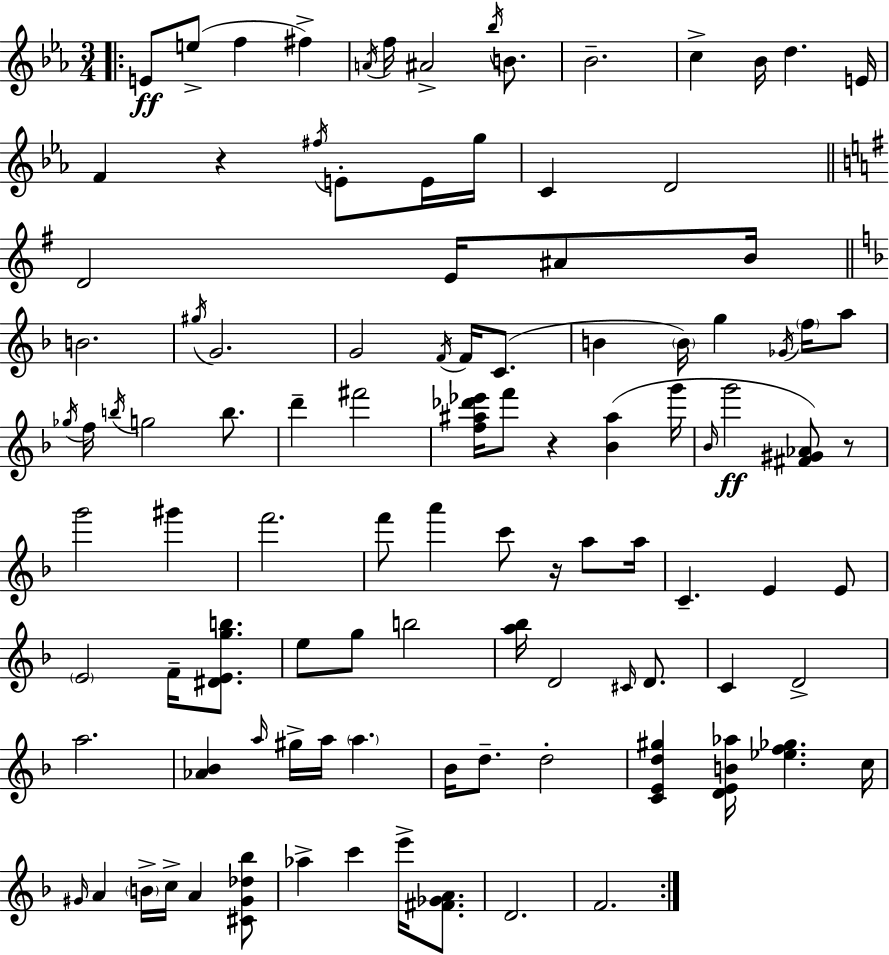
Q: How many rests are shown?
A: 4